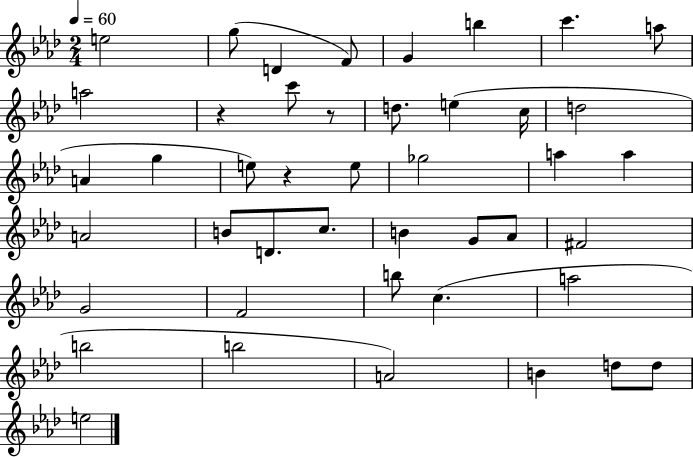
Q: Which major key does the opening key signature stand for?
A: Ab major